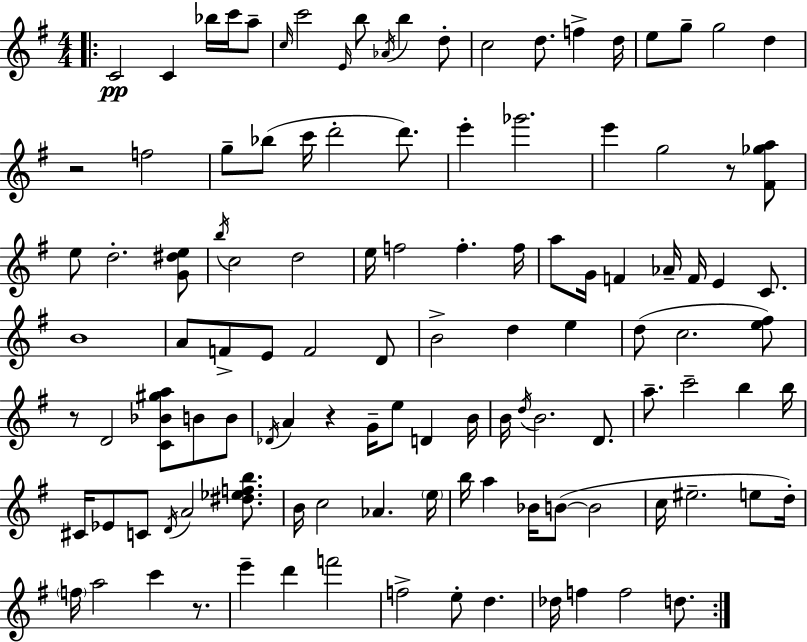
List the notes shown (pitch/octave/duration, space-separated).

C4/h C4/q Bb5/s C6/s A5/e {C5/s} C6/h {E4/s} B5/e {Ab4/s} B5/q D5/e C5/h D5/e. F5/q D5/s E5/e G5/e G5/h D5/q R/h F5/h G5/e Bb5/e C6/s D6/h D6/e. E6/q Gb6/h. E6/q G5/h R/e [F#4,Gb5,A5]/e E5/e D5/h. [G4,D#5,E5]/e {B5/s} C5/h D5/h E5/s F5/h F5/q. F5/s A5/e G4/s F4/q Ab4/s F4/s E4/q C4/e. B4/w A4/e F4/e E4/e F4/h D4/e B4/h D5/q E5/q D5/e C5/h. [E5,F#5]/e R/e D4/h [C4,Bb4,G#5,A5]/e B4/e B4/e {Db4/s} A4/q R/q G4/s E5/e D4/q B4/s B4/s {D5/s} B4/h. D4/e. A5/e. C6/h B5/q B5/s C#4/s Eb4/e C4/e {D4/s} A4/h [D#5,Eb5,F5,B5]/e. B4/s C5/h Ab4/q. E5/s B5/s A5/q Bb4/s B4/e B4/h C5/s E#5/h. E5/e D5/s F5/s A5/h C6/q R/e. E6/q D6/q F6/h F5/h E5/e D5/q. Db5/s F5/q F5/h D5/e.